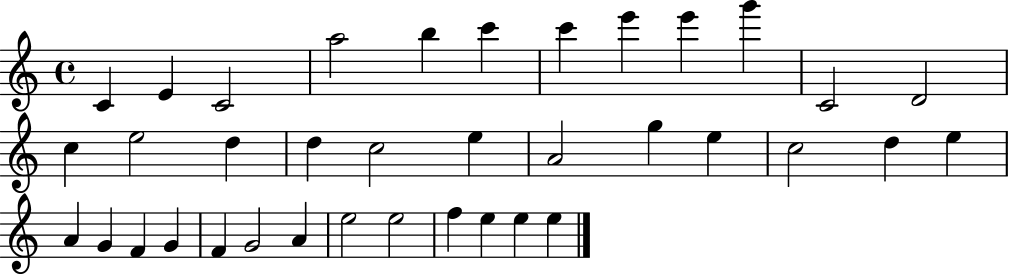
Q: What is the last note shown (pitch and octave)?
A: E5